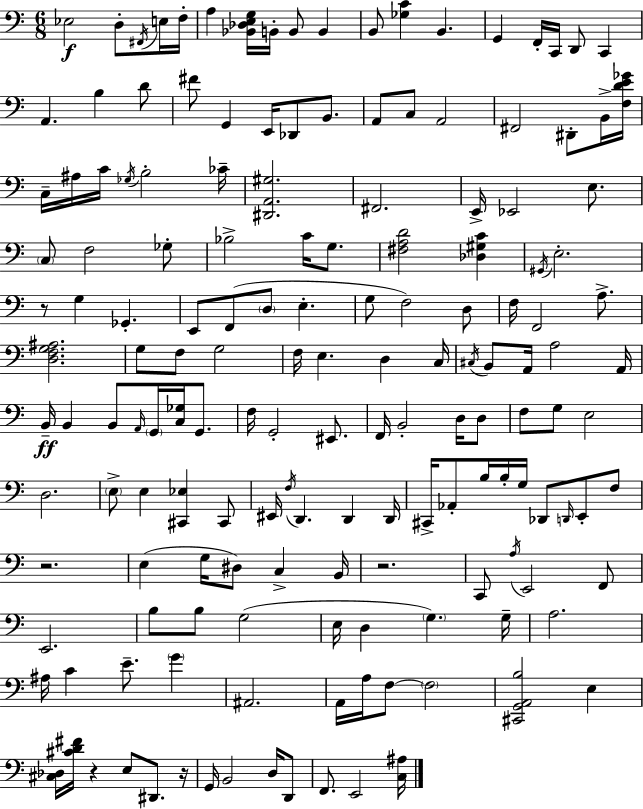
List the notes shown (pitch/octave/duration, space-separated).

Eb3/h D3/e {F#2/s} E3/s F3/s A3/q [Bb2,Db3,E3,G3]/s B2/s B2/e B2/q B2/e [Gb3,C4]/q B2/q. G2/q F2/s C2/s D2/e C2/q A2/q. B3/q D4/e F#4/e G2/q E2/s Db2/e B2/e. A2/e C3/e A2/h F#2/h D#2/e B2/s [F3,D4,E4,Gb4]/s C3/s A#3/s C4/s {Gb3/s} B3/h Cb4/s [D#2,A2,G#3]/h. F#2/h. E2/s Eb2/h E3/e. C3/e F3/h Gb3/e Bb3/h C4/s G3/e. [F#3,A3,D4]/h [Db3,G#3,C4]/q {G#2/s} E3/h. R/e G3/q Gb2/q. E2/e F2/e D3/e E3/q. G3/e F3/h D3/e F3/s F2/h A3/e. [D3,F3,G3,A#3]/h. G3/e F3/e G3/h F3/s E3/q. D3/q C3/s {C#3/s} B2/e A2/s A3/h A2/s B2/s B2/q B2/e {A2/s} G2/s [C3,Gb3]/s G2/e. F3/s G2/h E#2/e. F2/s B2/h D3/s D3/e F3/e G3/e E3/h D3/h. E3/e E3/q [C#2,Eb3]/q C#2/e E#2/s {F3/s} D2/q. D2/q D2/s C#2/s Ab2/e B3/s B3/s G3/s Db2/e {D2/s} E2/e F3/e R/h. E3/q G3/s D#3/e C3/q B2/s R/h. C2/e {A3/s} E2/h F2/e E2/h. B3/e B3/e G3/h E3/s D3/q G3/q. G3/s A3/h. A#3/s C4/q E4/e. G4/q A#2/h. A2/s A3/s F3/e F3/h [C#2,G2,A2,B3]/h E3/q [C#3,Db3]/s [C#4,D4,F#4]/s R/q E3/e D#2/e. R/s G2/s B2/h D3/s D2/e F2/e. E2/h [C3,A#3]/s